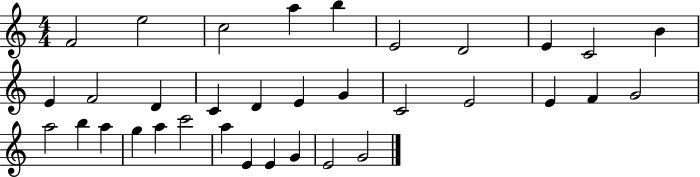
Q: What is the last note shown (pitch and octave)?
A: G4